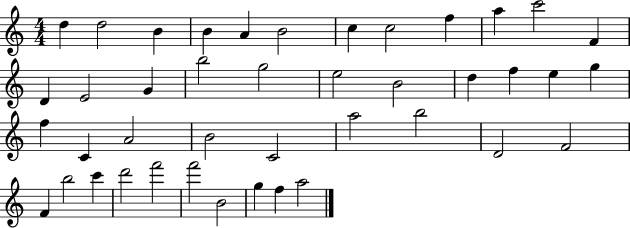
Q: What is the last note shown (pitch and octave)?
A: A5